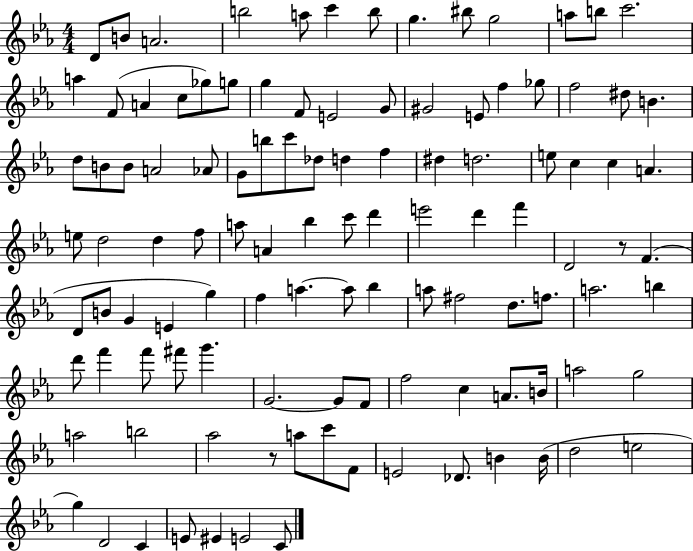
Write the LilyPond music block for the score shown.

{
  \clef treble
  \numericTimeSignature
  \time 4/4
  \key ees \major
  d'8 b'8 a'2. | b''2 a''8 c'''4 b''8 | g''4. bis''8 g''2 | a''8 b''8 c'''2. | \break a''4 f'8( a'4 c''8 ges''8) g''8 | g''4 f'8 e'2 g'8 | gis'2 e'8 f''4 ges''8 | f''2 dis''8 b'4. | \break d''8 b'8 b'8 a'2 aes'8 | g'8 b''8 c'''8 des''8 d''4 f''4 | dis''4 d''2. | e''8 c''4 c''4 a'4. | \break e''8 d''2 d''4 f''8 | a''8 a'4 bes''4 c'''8 d'''4 | e'''2 d'''4 f'''4 | d'2 r8 f'4.( | \break d'8 b'8 g'4 e'4 g''4) | f''4 a''4.~ a''8 bes''4 | a''8 fis''2 d''8. f''8. | a''2. b''4 | \break d'''8 f'''4 f'''8 fis'''8 g'''4. | g'2.~ g'8 f'8 | f''2 c''4 a'8. b'16 | a''2 g''2 | \break a''2 b''2 | aes''2 r8 a''8 c'''8 f'8 | e'2 des'8. b'4 b'16( | d''2 e''2 | \break g''4) d'2 c'4 | e'8 eis'4 e'2 c'8 | \bar "|."
}